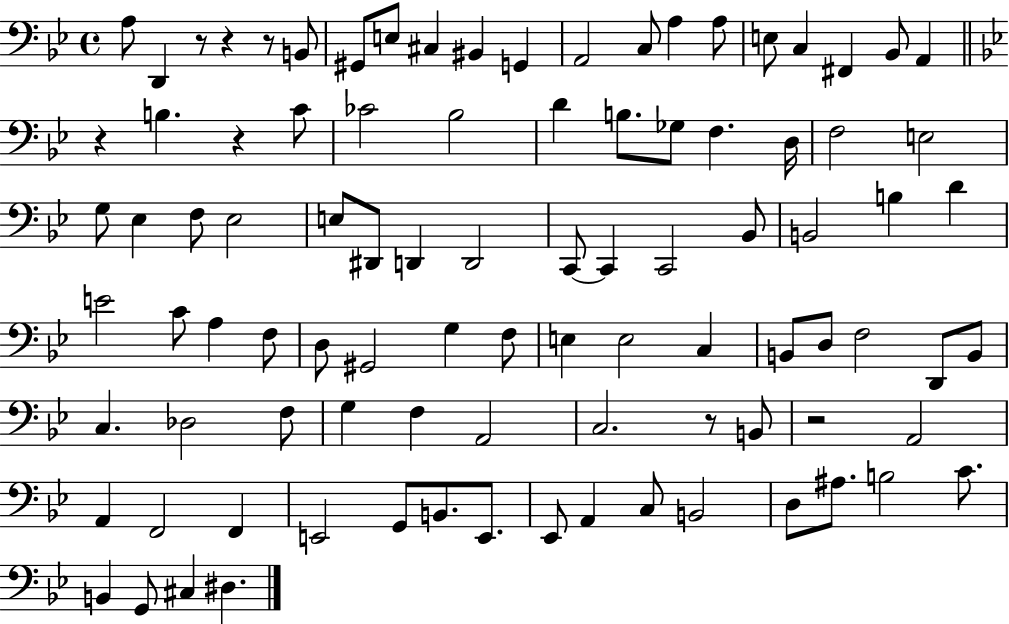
A3/e D2/q R/e R/q R/e B2/e G#2/e E3/e C#3/q B#2/q G2/q A2/h C3/e A3/q A3/e E3/e C3/q F#2/q Bb2/e A2/q R/q B3/q. R/q C4/e Cb4/h Bb3/h D4/q B3/e. Gb3/e F3/q. D3/s F3/h E3/h G3/e Eb3/q F3/e Eb3/h E3/e D#2/e D2/q D2/h C2/e C2/q C2/h Bb2/e B2/h B3/q D4/q E4/h C4/e A3/q F3/e D3/e G#2/h G3/q F3/e E3/q E3/h C3/q B2/e D3/e F3/h D2/e B2/e C3/q. Db3/h F3/e G3/q F3/q A2/h C3/h. R/e B2/e R/h A2/h A2/q F2/h F2/q E2/h G2/e B2/e. E2/e. Eb2/e A2/q C3/e B2/h D3/e A#3/e. B3/h C4/e. B2/q G2/e C#3/q D#3/q.